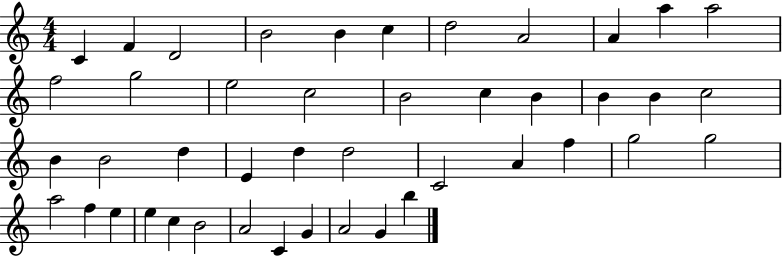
X:1
T:
M:4/4
L:1/8
K:C
C2 F2 D4 | B4 B2 c2 | d4 A4 | A2 a2 a4 |
f4 g4 | e4 c4 | B4 c2 B2 | B2 B2 c4 |
B2 B4 d2 | E2 d2 d4 | C4 A2 f2 | g4 g4 |
a4 f2 e2 | e2 c2 B4 | A4 C2 G2 | A4 G2 b2 |]